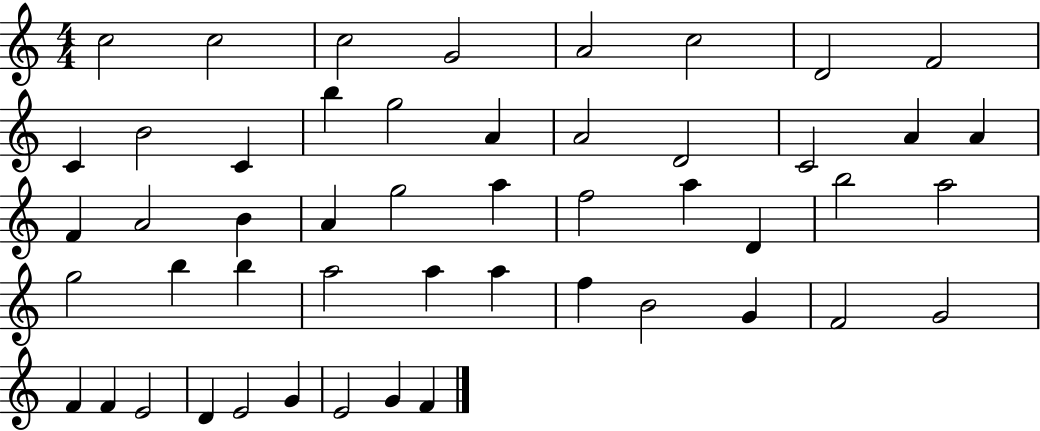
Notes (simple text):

C5/h C5/h C5/h G4/h A4/h C5/h D4/h F4/h C4/q B4/h C4/q B5/q G5/h A4/q A4/h D4/h C4/h A4/q A4/q F4/q A4/h B4/q A4/q G5/h A5/q F5/h A5/q D4/q B5/h A5/h G5/h B5/q B5/q A5/h A5/q A5/q F5/q B4/h G4/q F4/h G4/h F4/q F4/q E4/h D4/q E4/h G4/q E4/h G4/q F4/q